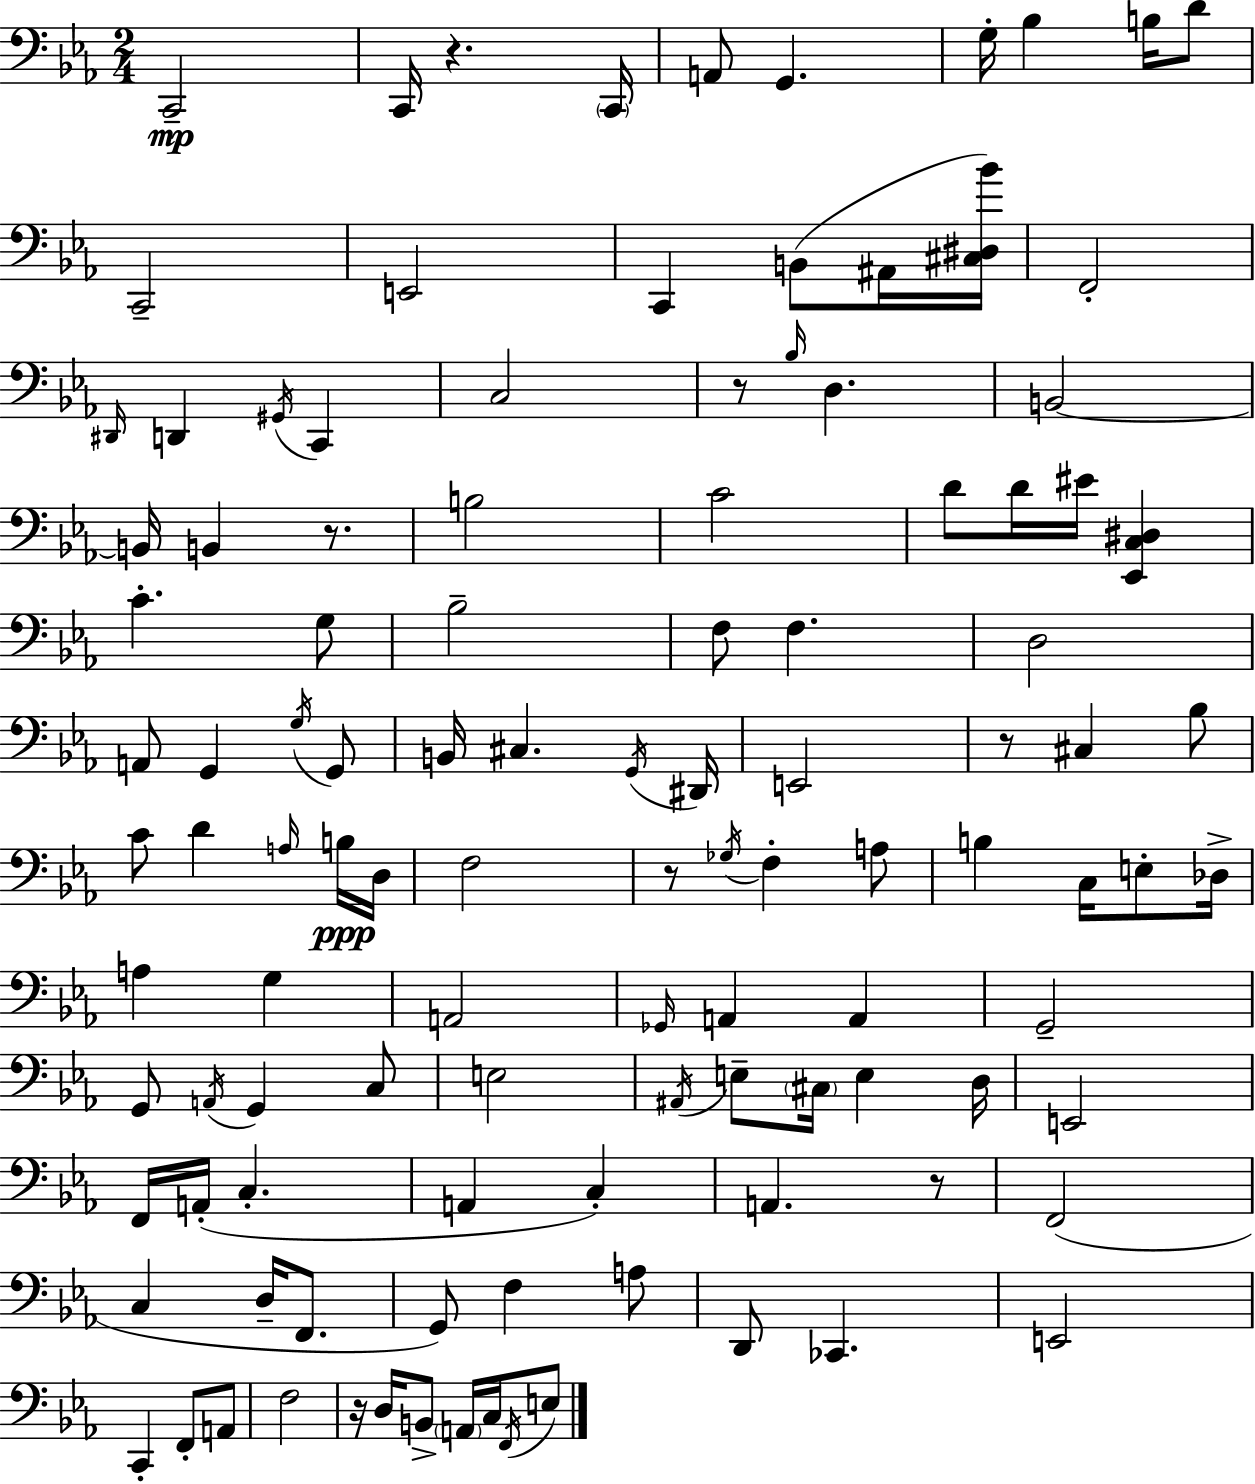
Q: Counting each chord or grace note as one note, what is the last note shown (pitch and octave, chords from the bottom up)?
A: E3